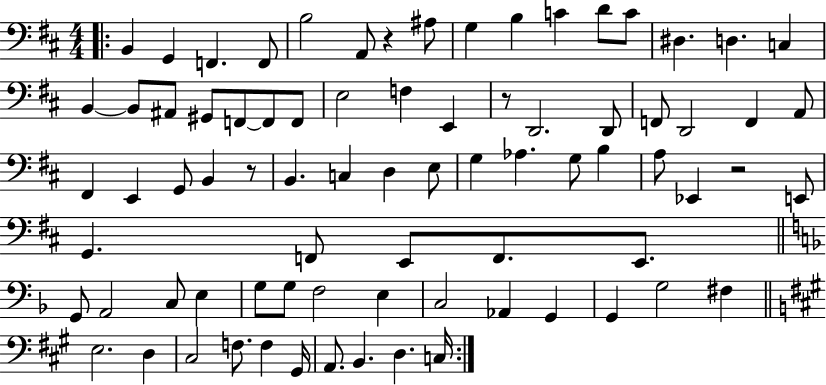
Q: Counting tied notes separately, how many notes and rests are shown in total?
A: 79